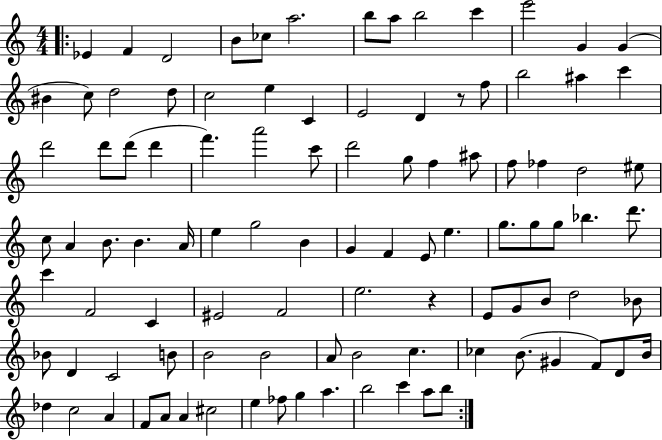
X:1
T:
M:4/4
L:1/8
K:C
|: _E2 F2 D4 | B _c a6 | b a b4 c'2 | e'4 G2 (G2 |
^B2 c) d4 d | c4 e2 C2 | E4 D2 z f | b4 ^a2 c'2 |
d'4 d' (d' d'2 | f'3) a'4 c' | d'4 g f2 ^a | f _f2 d4 ^e |
c A2 B3/2 B3 A/2 | e2 g4 B2 | G2 F2 E e3 | g3/2 g g _b3 d'3/2 |
c'2 F4 C2 | ^E4 F4 | e6 z2 | E G B d4 _B |
_B D2 C4 =B | B4 B4 | A B4 c3 | _c2 (B3/2 ^G2 F) D B/2 |
_d2 c4 A2 | F A A2 ^c4 | e2 _f g2 a3 | b4 c'2 a b :|